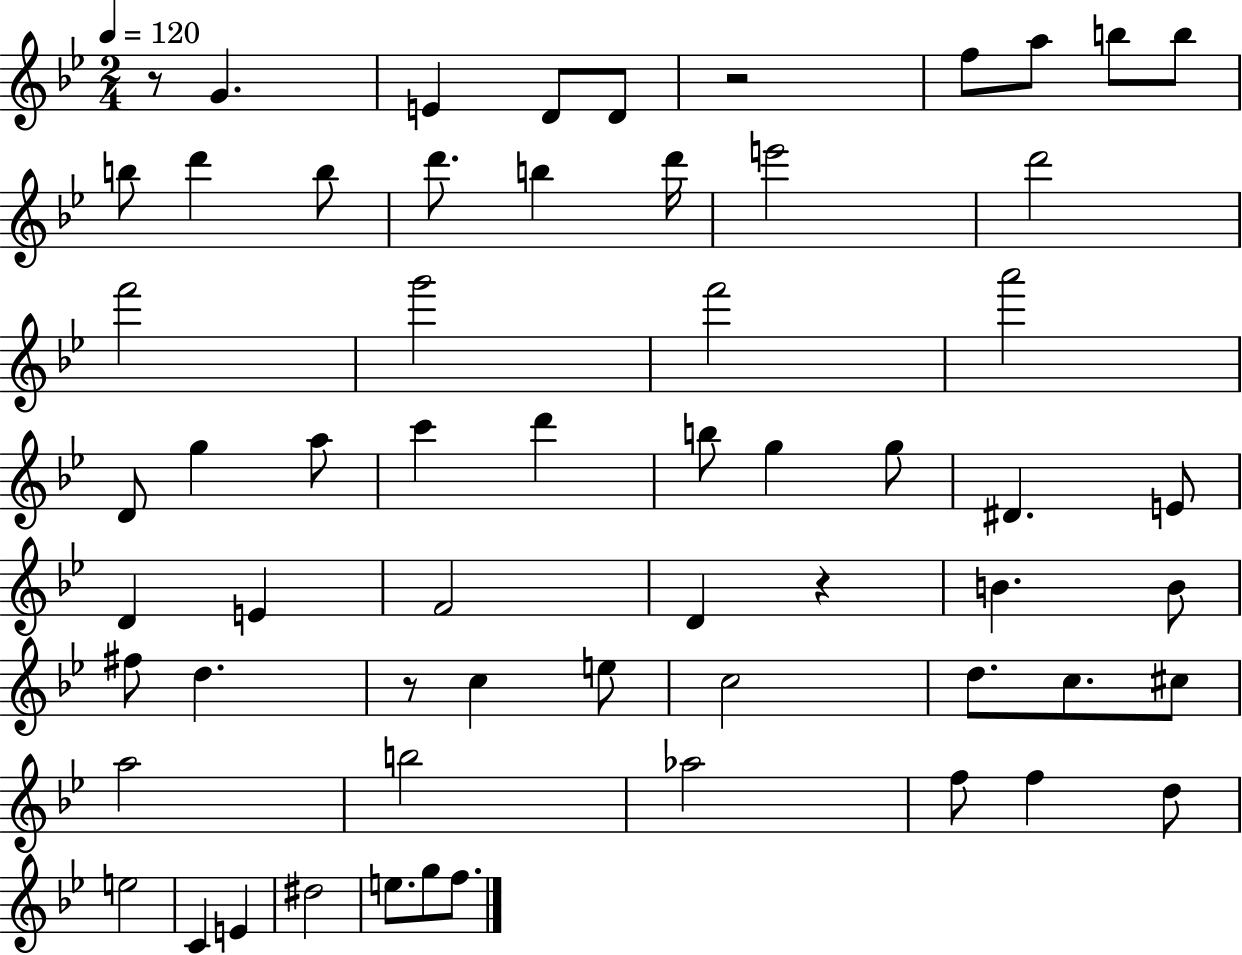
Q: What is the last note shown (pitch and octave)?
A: F5